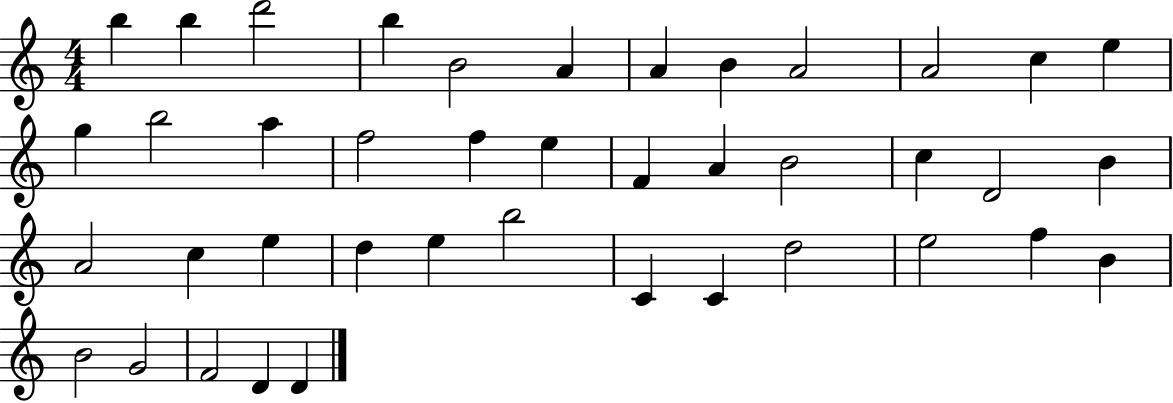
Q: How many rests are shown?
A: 0